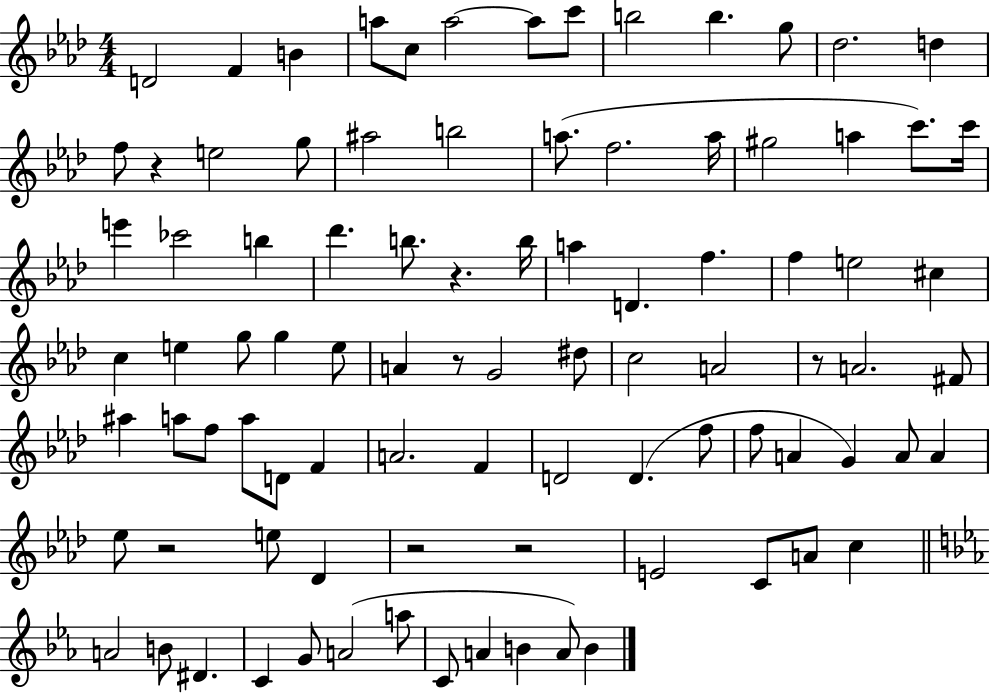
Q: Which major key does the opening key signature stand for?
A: Ab major